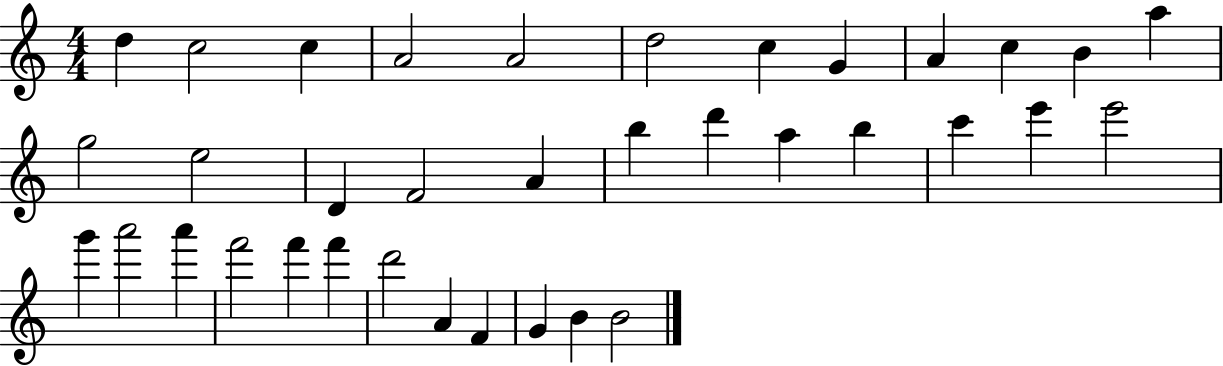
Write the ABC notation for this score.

X:1
T:
M:4/4
L:1/8
K:C
d2 c4 c2 | A4 A4 | d4 c2 G2 | A2 c2 B2 a2 |
g4 e4 | D2 F4 A2 | b2 d'2 a2 b2 | c'2 e'2 e'4 |
g'2 a'4 a'2 | f'4 f'2 f'2 | d'4 A2 F2 | G2 B2 B4 |]